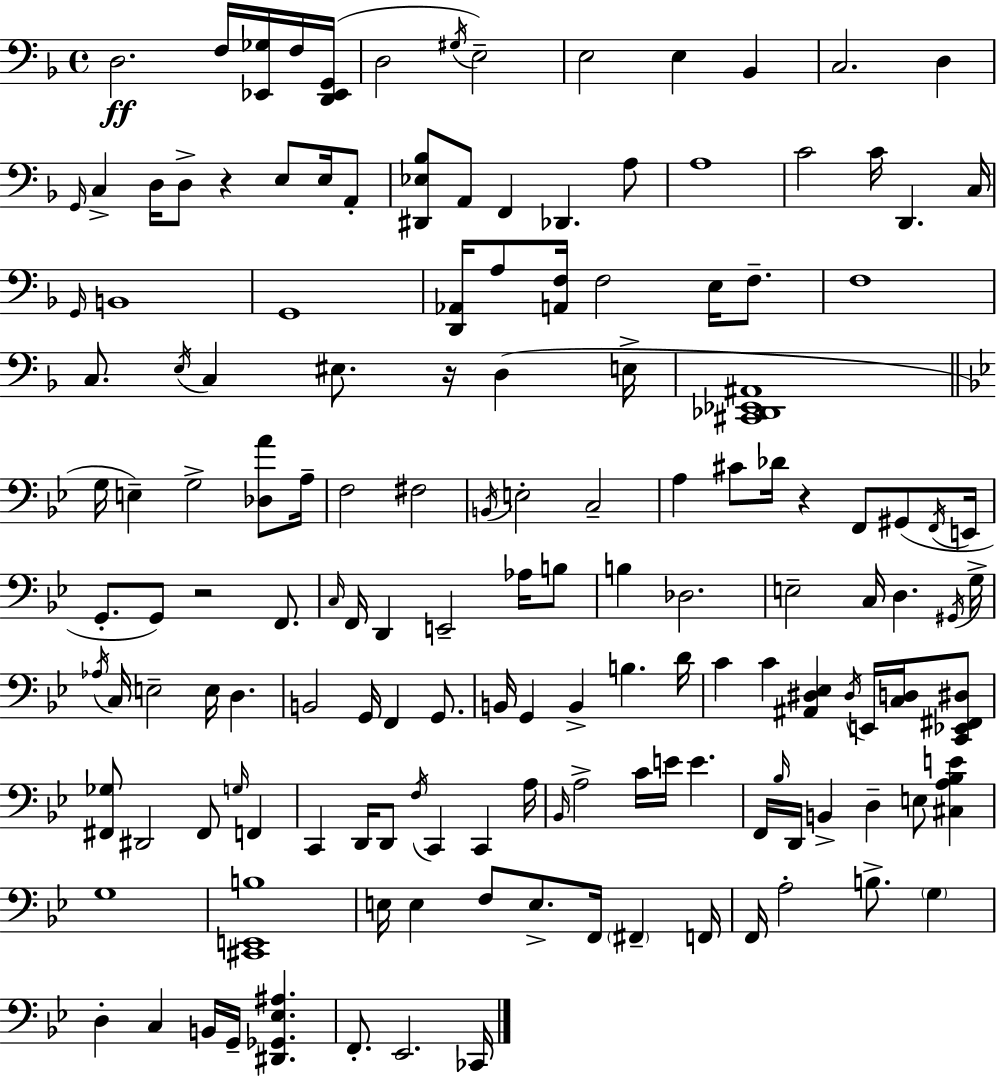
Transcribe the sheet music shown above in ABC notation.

X:1
T:
M:C
L:1/8
K:Dm clef=bass
!ff!D,6 F,/2 [_E,,_G,]/2 F,/2 ([D,,_E,,=G,,]/2 | D,4 {/^G,/2} !tenuto!E,4) | E,4 E,2 B,,2 | C,6 D,2 |
{G,,/2} !accent!C,2 D,/2 !accent!D, z2 E, E,/2 .A,, | [^D,,_E,B,] A,, F,,2 _D,,3 A, | A,8 | C4 C/2 D,,3 C,/2 |
{G,,/2} =B,,8 | G,,8 | [D,,_A,,]/2 =A, [=A,,F,]/2 F,4 E,/2 !tenuto!F,3/2 | F,8 |
C,3/2 {/E,/2} C,2 ^E,3/2 z/2 (D,2 !accent!=E,/2 | [^C,,_D,,_E,,^A,,]8 ||
K:Bb clef=bass
G,/2 !tenuto!=E,2) !accent!G,4 [_D,A] !tenuto!A,/2 | F,4 ^F,4 | {/=B,,/2} .=E,4 !tenuto!C,4 | A,2 ^C _D/2 z2 F,, (^G,, {/F,,/2} =E,,/2 |
.G,,3/2 G,,) z4 F,,3/2 | {C,/2} F,,/2 D,,2 !tenuto!=E,,4 _A,/2 =B, | =B,2 _D,6 | !tenuto!=E,4 C,/2 D,3 {/^G,,/2} !accent!=G,/2 |
{/_A,/2} C,/2 !tenuto!=E,4 =E,/2 D,3 | =B,,4 G,,/2 F,,2 G,,3/2 | =B,,/2 G,,2 !accent!=B,,2 =B,3 D/2 | C2 C2 [^A,,^D,E,]2 {/^D,/2} =E,,/2 [C,=D,]/2 [C,,_E,,^F,,^D,] |
[^F,,_G,] ^D,,4 ^F,, {=G,/2} =F,,2 | C,,2 D,,/2 D,, {/F,/2} C,,2 C,,2 A,/2 | {B,,/2} !accent!A,4 C/2 =E/2 =E3 | F,,/2 {B,/2} D,,/2 !accent!=B,,2 !tenuto!D,2 =E, [^C,A,_B,=E]2 |
G,8 | [^C,,=E,,=B,]8 | =E,/2 =E,2 F, !accent!=E,3/2 F,,/2 !tenuto!^F,,2 =F,,/2 | F,,/2 .A,4 !accent!=B,3/2 G,2 |
.D,2 C,2 =B,,/2 !tenuto!G,,/2 [^D,,_G,,E,^A,]3 | .F,,3/2 E,,6 _C,,/2 |]